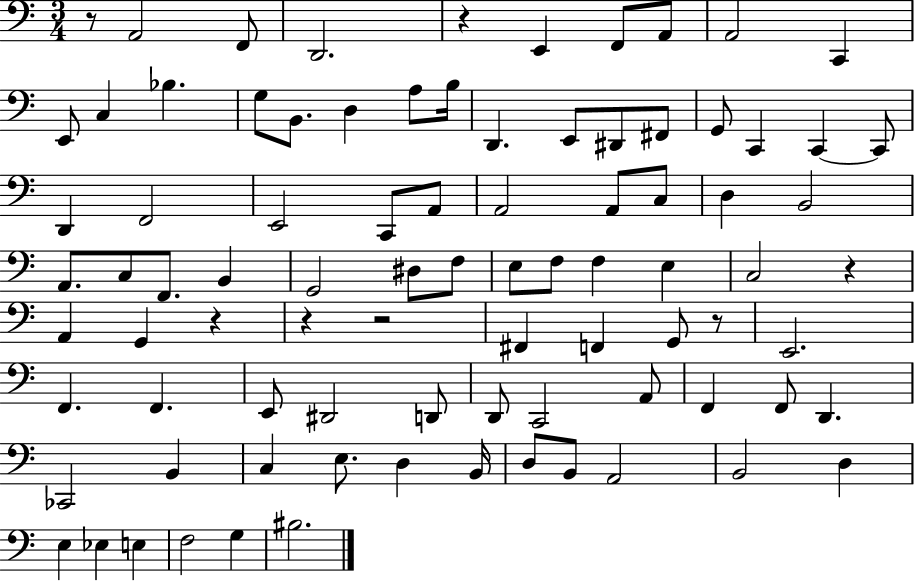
R/e A2/h F2/e D2/h. R/q E2/q F2/e A2/e A2/h C2/q E2/e C3/q Bb3/q. G3/e B2/e. D3/q A3/e B3/s D2/q. E2/e D#2/e F#2/e G2/e C2/q C2/q C2/e D2/q F2/h E2/h C2/e A2/e A2/h A2/e C3/e D3/q B2/h A2/e. C3/e F2/e. B2/q G2/h D#3/e F3/e E3/e F3/e F3/q E3/q C3/h R/q A2/q G2/q R/q R/q R/h F#2/q F2/q G2/e R/e E2/h. F2/q. F2/q. E2/e D#2/h D2/e D2/e C2/h A2/e F2/q F2/e D2/q. Cb2/h B2/q C3/q E3/e. D3/q B2/s D3/e B2/e A2/h B2/h D3/q E3/q Eb3/q E3/q F3/h G3/q B#3/h.